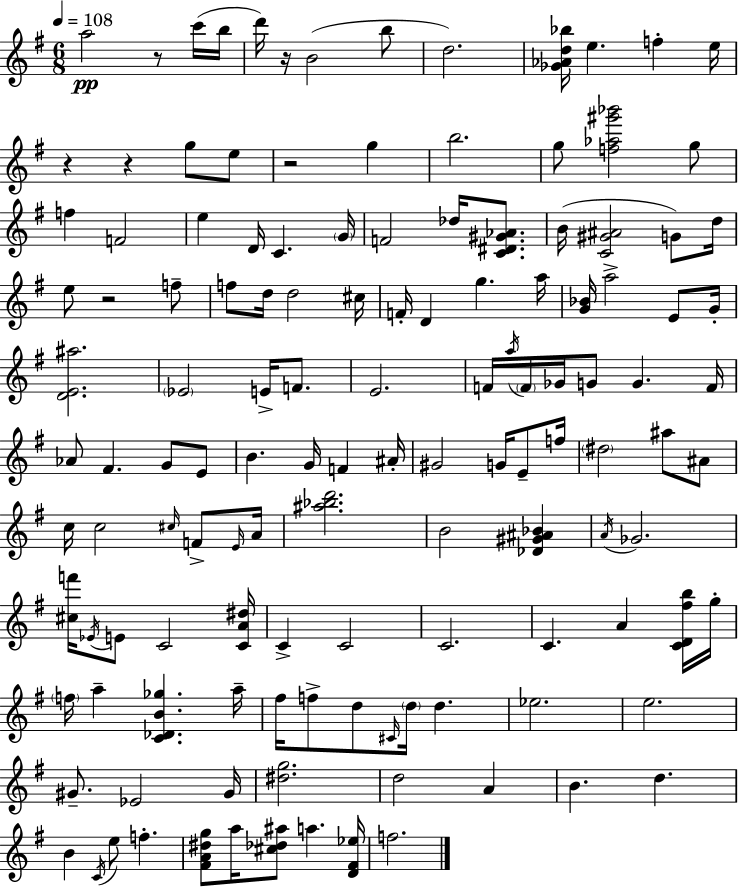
A5/h R/e C6/s B5/s D6/s R/s B4/h B5/e D5/h. [Gb4,Ab4,D5,Bb5]/s E5/q. F5/q E5/s R/q R/q G5/e E5/e R/h G5/q B5/h. G5/e [F5,Ab5,G#6,Bb6]/h G5/e F5/q F4/h E5/q D4/s C4/q. G4/s F4/h Db5/s [C4,D#4,G#4,Ab4]/e. B4/s [C4,G#4,A#4]/h G4/e D5/s E5/e R/h F5/e F5/e D5/s D5/h C#5/s F4/s D4/q G5/q. A5/s [G4,Bb4]/s A5/h E4/e G4/s [D4,E4,A#5]/h. Eb4/h E4/s F4/e. E4/h. F4/s {A5/s} F4/s Gb4/s G4/e G4/q. F4/s Ab4/e F#4/q. G4/e E4/e B4/q. G4/s F4/q A#4/s G#4/h G4/s E4/e F5/s D#5/h A#5/e A#4/e C5/s C5/h {C#5/s} F4/e {E4/s} A4/s [A#5,Bb5,D6]/h. B4/h [Db4,G#4,A#4,Bb4]/q {A4/s} Gb4/h. [C#5,F6]/s {Eb4/s} E4/e C4/h [C4,A4,D#5]/s C4/q C4/h C4/h. C4/q. A4/q [C4,D4,F#5,B5]/s G5/s F5/s A5/q [C4,Db4,B4,Gb5]/q. A5/s F#5/s F5/e D5/e {C#4/s} D5/s D5/q. Eb5/h. E5/h. G#4/e. Eb4/h G#4/s [D#5,G5]/h. D5/h A4/q B4/q. D5/q. B4/q {C4/s} E5/e F5/q. [F#4,A4,D#5,G5]/e A5/s [C#5,Db5,A#5]/e A5/q. [D4,F#4,Eb5]/s F5/h.